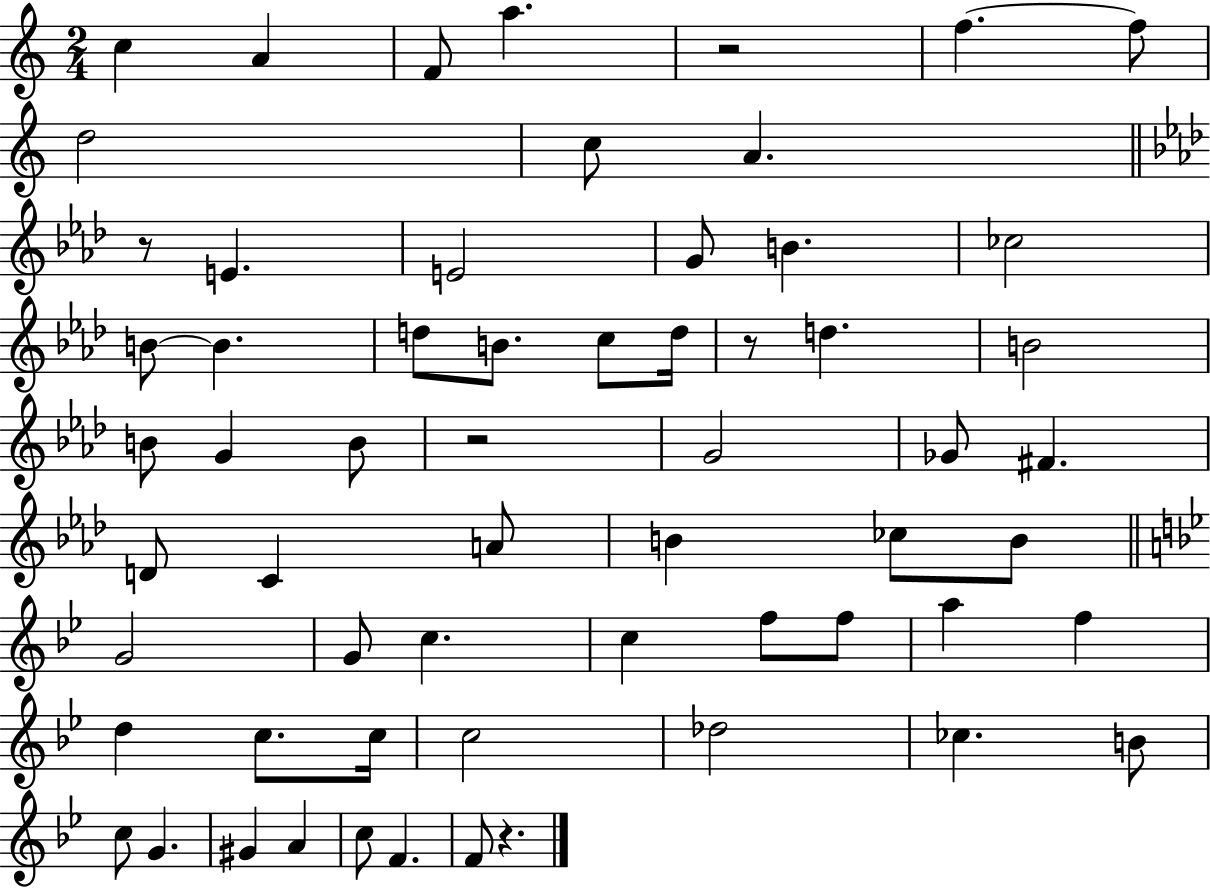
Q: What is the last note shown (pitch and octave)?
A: F4